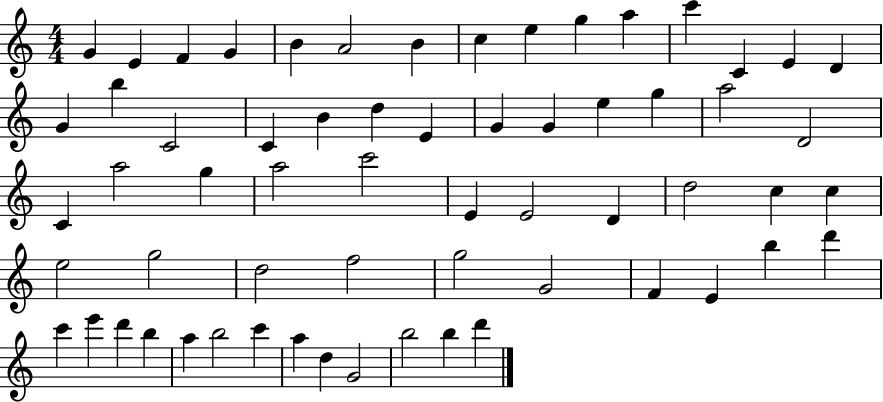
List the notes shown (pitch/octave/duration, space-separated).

G4/q E4/q F4/q G4/q B4/q A4/h B4/q C5/q E5/q G5/q A5/q C6/q C4/q E4/q D4/q G4/q B5/q C4/h C4/q B4/q D5/q E4/q G4/q G4/q E5/q G5/q A5/h D4/h C4/q A5/h G5/q A5/h C6/h E4/q E4/h D4/q D5/h C5/q C5/q E5/h G5/h D5/h F5/h G5/h G4/h F4/q E4/q B5/q D6/q C6/q E6/q D6/q B5/q A5/q B5/h C6/q A5/q D5/q G4/h B5/h B5/q D6/q